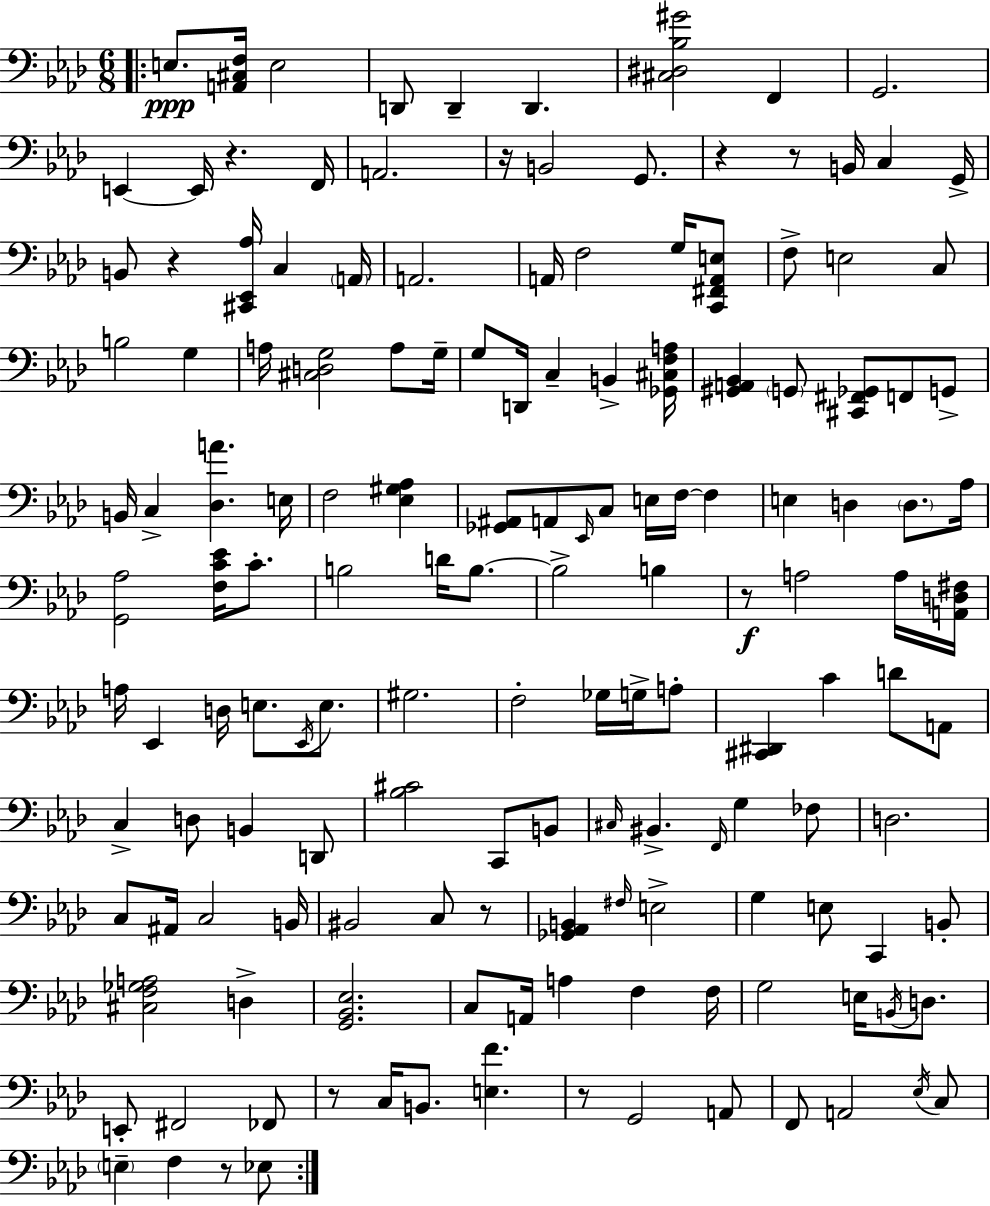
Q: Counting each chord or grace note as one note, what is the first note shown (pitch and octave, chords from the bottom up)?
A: E3